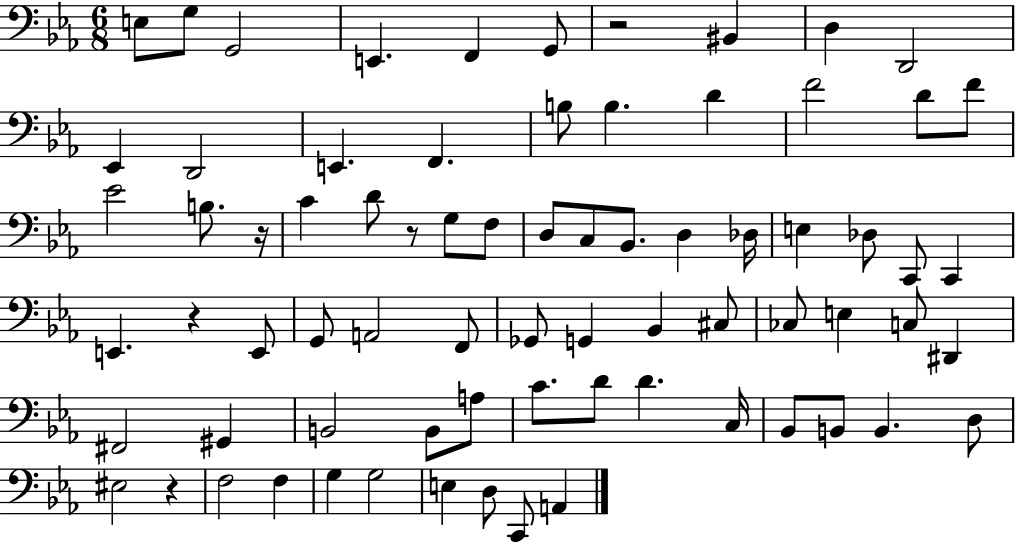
{
  \clef bass
  \numericTimeSignature
  \time 6/8
  \key ees \major
  e8 g8 g,2 | e,4. f,4 g,8 | r2 bis,4 | d4 d,2 | \break ees,4 d,2 | e,4. f,4. | b8 b4. d'4 | f'2 d'8 f'8 | \break ees'2 b8. r16 | c'4 d'8 r8 g8 f8 | d8 c8 bes,8. d4 des16 | e4 des8 c,8 c,4 | \break e,4. r4 e,8 | g,8 a,2 f,8 | ges,8 g,4 bes,4 cis8 | ces8 e4 c8 dis,4 | \break fis,2 gis,4 | b,2 b,8 a8 | c'8. d'8 d'4. c16 | bes,8 b,8 b,4. d8 | \break eis2 r4 | f2 f4 | g4 g2 | e4 d8 c,8 a,4 | \break \bar "|."
}